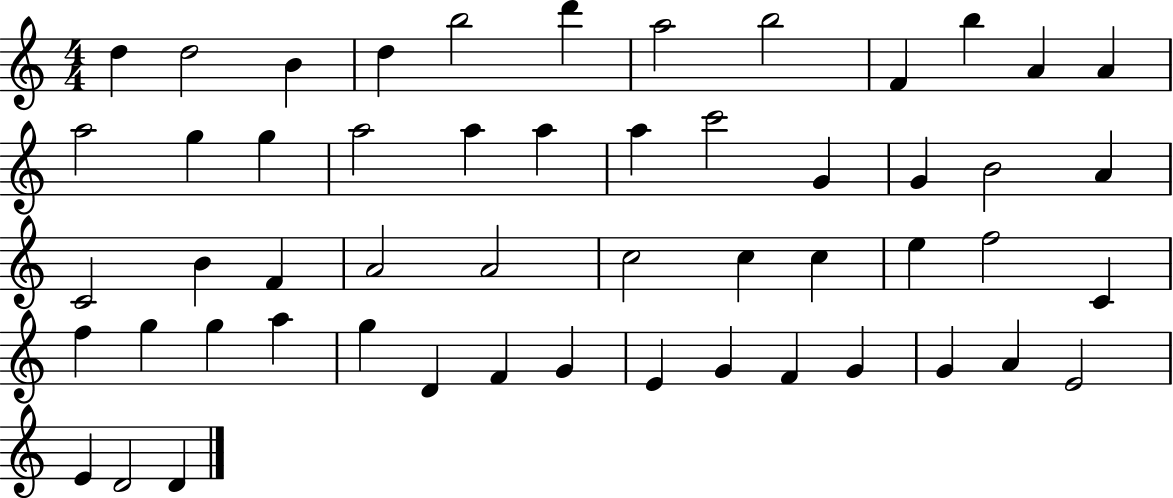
D5/q D5/h B4/q D5/q B5/h D6/q A5/h B5/h F4/q B5/q A4/q A4/q A5/h G5/q G5/q A5/h A5/q A5/q A5/q C6/h G4/q G4/q B4/h A4/q C4/h B4/q F4/q A4/h A4/h C5/h C5/q C5/q E5/q F5/h C4/q F5/q G5/q G5/q A5/q G5/q D4/q F4/q G4/q E4/q G4/q F4/q G4/q G4/q A4/q E4/h E4/q D4/h D4/q